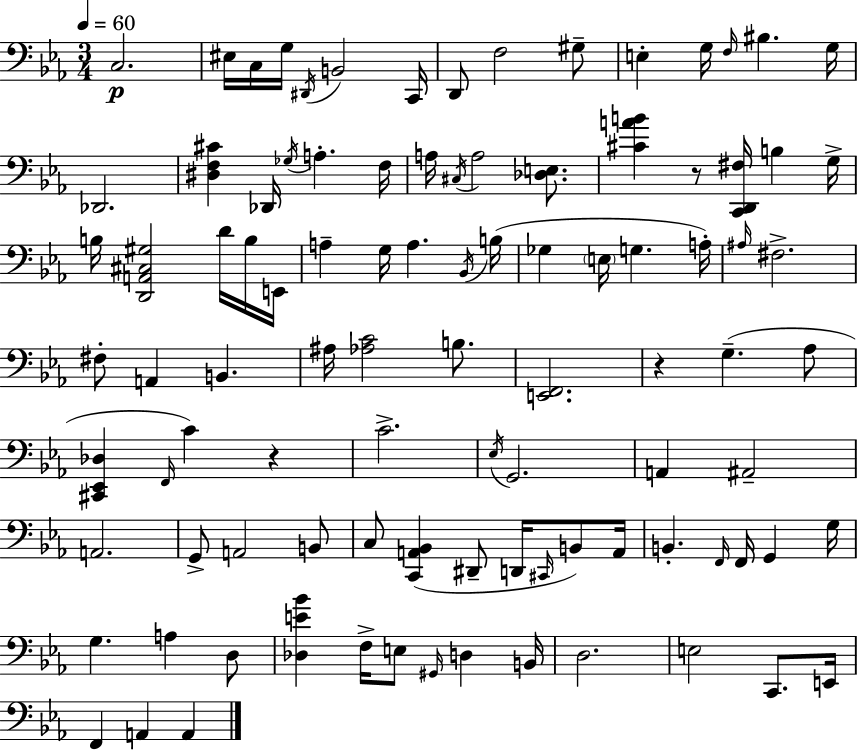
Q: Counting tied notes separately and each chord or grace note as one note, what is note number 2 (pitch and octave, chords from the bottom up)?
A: E#3